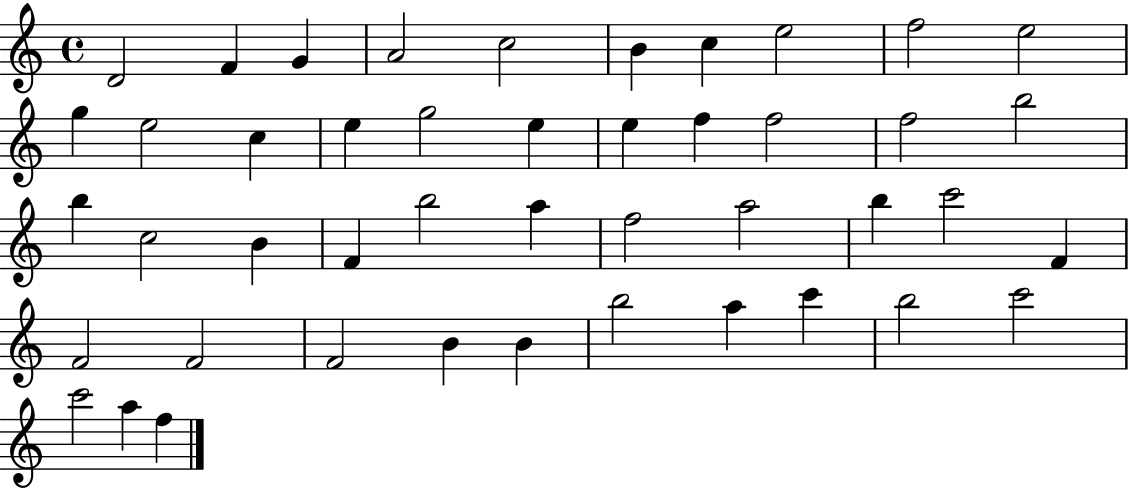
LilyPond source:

{
  \clef treble
  \time 4/4
  \defaultTimeSignature
  \key c \major
  d'2 f'4 g'4 | a'2 c''2 | b'4 c''4 e''2 | f''2 e''2 | \break g''4 e''2 c''4 | e''4 g''2 e''4 | e''4 f''4 f''2 | f''2 b''2 | \break b''4 c''2 b'4 | f'4 b''2 a''4 | f''2 a''2 | b''4 c'''2 f'4 | \break f'2 f'2 | f'2 b'4 b'4 | b''2 a''4 c'''4 | b''2 c'''2 | \break c'''2 a''4 f''4 | \bar "|."
}